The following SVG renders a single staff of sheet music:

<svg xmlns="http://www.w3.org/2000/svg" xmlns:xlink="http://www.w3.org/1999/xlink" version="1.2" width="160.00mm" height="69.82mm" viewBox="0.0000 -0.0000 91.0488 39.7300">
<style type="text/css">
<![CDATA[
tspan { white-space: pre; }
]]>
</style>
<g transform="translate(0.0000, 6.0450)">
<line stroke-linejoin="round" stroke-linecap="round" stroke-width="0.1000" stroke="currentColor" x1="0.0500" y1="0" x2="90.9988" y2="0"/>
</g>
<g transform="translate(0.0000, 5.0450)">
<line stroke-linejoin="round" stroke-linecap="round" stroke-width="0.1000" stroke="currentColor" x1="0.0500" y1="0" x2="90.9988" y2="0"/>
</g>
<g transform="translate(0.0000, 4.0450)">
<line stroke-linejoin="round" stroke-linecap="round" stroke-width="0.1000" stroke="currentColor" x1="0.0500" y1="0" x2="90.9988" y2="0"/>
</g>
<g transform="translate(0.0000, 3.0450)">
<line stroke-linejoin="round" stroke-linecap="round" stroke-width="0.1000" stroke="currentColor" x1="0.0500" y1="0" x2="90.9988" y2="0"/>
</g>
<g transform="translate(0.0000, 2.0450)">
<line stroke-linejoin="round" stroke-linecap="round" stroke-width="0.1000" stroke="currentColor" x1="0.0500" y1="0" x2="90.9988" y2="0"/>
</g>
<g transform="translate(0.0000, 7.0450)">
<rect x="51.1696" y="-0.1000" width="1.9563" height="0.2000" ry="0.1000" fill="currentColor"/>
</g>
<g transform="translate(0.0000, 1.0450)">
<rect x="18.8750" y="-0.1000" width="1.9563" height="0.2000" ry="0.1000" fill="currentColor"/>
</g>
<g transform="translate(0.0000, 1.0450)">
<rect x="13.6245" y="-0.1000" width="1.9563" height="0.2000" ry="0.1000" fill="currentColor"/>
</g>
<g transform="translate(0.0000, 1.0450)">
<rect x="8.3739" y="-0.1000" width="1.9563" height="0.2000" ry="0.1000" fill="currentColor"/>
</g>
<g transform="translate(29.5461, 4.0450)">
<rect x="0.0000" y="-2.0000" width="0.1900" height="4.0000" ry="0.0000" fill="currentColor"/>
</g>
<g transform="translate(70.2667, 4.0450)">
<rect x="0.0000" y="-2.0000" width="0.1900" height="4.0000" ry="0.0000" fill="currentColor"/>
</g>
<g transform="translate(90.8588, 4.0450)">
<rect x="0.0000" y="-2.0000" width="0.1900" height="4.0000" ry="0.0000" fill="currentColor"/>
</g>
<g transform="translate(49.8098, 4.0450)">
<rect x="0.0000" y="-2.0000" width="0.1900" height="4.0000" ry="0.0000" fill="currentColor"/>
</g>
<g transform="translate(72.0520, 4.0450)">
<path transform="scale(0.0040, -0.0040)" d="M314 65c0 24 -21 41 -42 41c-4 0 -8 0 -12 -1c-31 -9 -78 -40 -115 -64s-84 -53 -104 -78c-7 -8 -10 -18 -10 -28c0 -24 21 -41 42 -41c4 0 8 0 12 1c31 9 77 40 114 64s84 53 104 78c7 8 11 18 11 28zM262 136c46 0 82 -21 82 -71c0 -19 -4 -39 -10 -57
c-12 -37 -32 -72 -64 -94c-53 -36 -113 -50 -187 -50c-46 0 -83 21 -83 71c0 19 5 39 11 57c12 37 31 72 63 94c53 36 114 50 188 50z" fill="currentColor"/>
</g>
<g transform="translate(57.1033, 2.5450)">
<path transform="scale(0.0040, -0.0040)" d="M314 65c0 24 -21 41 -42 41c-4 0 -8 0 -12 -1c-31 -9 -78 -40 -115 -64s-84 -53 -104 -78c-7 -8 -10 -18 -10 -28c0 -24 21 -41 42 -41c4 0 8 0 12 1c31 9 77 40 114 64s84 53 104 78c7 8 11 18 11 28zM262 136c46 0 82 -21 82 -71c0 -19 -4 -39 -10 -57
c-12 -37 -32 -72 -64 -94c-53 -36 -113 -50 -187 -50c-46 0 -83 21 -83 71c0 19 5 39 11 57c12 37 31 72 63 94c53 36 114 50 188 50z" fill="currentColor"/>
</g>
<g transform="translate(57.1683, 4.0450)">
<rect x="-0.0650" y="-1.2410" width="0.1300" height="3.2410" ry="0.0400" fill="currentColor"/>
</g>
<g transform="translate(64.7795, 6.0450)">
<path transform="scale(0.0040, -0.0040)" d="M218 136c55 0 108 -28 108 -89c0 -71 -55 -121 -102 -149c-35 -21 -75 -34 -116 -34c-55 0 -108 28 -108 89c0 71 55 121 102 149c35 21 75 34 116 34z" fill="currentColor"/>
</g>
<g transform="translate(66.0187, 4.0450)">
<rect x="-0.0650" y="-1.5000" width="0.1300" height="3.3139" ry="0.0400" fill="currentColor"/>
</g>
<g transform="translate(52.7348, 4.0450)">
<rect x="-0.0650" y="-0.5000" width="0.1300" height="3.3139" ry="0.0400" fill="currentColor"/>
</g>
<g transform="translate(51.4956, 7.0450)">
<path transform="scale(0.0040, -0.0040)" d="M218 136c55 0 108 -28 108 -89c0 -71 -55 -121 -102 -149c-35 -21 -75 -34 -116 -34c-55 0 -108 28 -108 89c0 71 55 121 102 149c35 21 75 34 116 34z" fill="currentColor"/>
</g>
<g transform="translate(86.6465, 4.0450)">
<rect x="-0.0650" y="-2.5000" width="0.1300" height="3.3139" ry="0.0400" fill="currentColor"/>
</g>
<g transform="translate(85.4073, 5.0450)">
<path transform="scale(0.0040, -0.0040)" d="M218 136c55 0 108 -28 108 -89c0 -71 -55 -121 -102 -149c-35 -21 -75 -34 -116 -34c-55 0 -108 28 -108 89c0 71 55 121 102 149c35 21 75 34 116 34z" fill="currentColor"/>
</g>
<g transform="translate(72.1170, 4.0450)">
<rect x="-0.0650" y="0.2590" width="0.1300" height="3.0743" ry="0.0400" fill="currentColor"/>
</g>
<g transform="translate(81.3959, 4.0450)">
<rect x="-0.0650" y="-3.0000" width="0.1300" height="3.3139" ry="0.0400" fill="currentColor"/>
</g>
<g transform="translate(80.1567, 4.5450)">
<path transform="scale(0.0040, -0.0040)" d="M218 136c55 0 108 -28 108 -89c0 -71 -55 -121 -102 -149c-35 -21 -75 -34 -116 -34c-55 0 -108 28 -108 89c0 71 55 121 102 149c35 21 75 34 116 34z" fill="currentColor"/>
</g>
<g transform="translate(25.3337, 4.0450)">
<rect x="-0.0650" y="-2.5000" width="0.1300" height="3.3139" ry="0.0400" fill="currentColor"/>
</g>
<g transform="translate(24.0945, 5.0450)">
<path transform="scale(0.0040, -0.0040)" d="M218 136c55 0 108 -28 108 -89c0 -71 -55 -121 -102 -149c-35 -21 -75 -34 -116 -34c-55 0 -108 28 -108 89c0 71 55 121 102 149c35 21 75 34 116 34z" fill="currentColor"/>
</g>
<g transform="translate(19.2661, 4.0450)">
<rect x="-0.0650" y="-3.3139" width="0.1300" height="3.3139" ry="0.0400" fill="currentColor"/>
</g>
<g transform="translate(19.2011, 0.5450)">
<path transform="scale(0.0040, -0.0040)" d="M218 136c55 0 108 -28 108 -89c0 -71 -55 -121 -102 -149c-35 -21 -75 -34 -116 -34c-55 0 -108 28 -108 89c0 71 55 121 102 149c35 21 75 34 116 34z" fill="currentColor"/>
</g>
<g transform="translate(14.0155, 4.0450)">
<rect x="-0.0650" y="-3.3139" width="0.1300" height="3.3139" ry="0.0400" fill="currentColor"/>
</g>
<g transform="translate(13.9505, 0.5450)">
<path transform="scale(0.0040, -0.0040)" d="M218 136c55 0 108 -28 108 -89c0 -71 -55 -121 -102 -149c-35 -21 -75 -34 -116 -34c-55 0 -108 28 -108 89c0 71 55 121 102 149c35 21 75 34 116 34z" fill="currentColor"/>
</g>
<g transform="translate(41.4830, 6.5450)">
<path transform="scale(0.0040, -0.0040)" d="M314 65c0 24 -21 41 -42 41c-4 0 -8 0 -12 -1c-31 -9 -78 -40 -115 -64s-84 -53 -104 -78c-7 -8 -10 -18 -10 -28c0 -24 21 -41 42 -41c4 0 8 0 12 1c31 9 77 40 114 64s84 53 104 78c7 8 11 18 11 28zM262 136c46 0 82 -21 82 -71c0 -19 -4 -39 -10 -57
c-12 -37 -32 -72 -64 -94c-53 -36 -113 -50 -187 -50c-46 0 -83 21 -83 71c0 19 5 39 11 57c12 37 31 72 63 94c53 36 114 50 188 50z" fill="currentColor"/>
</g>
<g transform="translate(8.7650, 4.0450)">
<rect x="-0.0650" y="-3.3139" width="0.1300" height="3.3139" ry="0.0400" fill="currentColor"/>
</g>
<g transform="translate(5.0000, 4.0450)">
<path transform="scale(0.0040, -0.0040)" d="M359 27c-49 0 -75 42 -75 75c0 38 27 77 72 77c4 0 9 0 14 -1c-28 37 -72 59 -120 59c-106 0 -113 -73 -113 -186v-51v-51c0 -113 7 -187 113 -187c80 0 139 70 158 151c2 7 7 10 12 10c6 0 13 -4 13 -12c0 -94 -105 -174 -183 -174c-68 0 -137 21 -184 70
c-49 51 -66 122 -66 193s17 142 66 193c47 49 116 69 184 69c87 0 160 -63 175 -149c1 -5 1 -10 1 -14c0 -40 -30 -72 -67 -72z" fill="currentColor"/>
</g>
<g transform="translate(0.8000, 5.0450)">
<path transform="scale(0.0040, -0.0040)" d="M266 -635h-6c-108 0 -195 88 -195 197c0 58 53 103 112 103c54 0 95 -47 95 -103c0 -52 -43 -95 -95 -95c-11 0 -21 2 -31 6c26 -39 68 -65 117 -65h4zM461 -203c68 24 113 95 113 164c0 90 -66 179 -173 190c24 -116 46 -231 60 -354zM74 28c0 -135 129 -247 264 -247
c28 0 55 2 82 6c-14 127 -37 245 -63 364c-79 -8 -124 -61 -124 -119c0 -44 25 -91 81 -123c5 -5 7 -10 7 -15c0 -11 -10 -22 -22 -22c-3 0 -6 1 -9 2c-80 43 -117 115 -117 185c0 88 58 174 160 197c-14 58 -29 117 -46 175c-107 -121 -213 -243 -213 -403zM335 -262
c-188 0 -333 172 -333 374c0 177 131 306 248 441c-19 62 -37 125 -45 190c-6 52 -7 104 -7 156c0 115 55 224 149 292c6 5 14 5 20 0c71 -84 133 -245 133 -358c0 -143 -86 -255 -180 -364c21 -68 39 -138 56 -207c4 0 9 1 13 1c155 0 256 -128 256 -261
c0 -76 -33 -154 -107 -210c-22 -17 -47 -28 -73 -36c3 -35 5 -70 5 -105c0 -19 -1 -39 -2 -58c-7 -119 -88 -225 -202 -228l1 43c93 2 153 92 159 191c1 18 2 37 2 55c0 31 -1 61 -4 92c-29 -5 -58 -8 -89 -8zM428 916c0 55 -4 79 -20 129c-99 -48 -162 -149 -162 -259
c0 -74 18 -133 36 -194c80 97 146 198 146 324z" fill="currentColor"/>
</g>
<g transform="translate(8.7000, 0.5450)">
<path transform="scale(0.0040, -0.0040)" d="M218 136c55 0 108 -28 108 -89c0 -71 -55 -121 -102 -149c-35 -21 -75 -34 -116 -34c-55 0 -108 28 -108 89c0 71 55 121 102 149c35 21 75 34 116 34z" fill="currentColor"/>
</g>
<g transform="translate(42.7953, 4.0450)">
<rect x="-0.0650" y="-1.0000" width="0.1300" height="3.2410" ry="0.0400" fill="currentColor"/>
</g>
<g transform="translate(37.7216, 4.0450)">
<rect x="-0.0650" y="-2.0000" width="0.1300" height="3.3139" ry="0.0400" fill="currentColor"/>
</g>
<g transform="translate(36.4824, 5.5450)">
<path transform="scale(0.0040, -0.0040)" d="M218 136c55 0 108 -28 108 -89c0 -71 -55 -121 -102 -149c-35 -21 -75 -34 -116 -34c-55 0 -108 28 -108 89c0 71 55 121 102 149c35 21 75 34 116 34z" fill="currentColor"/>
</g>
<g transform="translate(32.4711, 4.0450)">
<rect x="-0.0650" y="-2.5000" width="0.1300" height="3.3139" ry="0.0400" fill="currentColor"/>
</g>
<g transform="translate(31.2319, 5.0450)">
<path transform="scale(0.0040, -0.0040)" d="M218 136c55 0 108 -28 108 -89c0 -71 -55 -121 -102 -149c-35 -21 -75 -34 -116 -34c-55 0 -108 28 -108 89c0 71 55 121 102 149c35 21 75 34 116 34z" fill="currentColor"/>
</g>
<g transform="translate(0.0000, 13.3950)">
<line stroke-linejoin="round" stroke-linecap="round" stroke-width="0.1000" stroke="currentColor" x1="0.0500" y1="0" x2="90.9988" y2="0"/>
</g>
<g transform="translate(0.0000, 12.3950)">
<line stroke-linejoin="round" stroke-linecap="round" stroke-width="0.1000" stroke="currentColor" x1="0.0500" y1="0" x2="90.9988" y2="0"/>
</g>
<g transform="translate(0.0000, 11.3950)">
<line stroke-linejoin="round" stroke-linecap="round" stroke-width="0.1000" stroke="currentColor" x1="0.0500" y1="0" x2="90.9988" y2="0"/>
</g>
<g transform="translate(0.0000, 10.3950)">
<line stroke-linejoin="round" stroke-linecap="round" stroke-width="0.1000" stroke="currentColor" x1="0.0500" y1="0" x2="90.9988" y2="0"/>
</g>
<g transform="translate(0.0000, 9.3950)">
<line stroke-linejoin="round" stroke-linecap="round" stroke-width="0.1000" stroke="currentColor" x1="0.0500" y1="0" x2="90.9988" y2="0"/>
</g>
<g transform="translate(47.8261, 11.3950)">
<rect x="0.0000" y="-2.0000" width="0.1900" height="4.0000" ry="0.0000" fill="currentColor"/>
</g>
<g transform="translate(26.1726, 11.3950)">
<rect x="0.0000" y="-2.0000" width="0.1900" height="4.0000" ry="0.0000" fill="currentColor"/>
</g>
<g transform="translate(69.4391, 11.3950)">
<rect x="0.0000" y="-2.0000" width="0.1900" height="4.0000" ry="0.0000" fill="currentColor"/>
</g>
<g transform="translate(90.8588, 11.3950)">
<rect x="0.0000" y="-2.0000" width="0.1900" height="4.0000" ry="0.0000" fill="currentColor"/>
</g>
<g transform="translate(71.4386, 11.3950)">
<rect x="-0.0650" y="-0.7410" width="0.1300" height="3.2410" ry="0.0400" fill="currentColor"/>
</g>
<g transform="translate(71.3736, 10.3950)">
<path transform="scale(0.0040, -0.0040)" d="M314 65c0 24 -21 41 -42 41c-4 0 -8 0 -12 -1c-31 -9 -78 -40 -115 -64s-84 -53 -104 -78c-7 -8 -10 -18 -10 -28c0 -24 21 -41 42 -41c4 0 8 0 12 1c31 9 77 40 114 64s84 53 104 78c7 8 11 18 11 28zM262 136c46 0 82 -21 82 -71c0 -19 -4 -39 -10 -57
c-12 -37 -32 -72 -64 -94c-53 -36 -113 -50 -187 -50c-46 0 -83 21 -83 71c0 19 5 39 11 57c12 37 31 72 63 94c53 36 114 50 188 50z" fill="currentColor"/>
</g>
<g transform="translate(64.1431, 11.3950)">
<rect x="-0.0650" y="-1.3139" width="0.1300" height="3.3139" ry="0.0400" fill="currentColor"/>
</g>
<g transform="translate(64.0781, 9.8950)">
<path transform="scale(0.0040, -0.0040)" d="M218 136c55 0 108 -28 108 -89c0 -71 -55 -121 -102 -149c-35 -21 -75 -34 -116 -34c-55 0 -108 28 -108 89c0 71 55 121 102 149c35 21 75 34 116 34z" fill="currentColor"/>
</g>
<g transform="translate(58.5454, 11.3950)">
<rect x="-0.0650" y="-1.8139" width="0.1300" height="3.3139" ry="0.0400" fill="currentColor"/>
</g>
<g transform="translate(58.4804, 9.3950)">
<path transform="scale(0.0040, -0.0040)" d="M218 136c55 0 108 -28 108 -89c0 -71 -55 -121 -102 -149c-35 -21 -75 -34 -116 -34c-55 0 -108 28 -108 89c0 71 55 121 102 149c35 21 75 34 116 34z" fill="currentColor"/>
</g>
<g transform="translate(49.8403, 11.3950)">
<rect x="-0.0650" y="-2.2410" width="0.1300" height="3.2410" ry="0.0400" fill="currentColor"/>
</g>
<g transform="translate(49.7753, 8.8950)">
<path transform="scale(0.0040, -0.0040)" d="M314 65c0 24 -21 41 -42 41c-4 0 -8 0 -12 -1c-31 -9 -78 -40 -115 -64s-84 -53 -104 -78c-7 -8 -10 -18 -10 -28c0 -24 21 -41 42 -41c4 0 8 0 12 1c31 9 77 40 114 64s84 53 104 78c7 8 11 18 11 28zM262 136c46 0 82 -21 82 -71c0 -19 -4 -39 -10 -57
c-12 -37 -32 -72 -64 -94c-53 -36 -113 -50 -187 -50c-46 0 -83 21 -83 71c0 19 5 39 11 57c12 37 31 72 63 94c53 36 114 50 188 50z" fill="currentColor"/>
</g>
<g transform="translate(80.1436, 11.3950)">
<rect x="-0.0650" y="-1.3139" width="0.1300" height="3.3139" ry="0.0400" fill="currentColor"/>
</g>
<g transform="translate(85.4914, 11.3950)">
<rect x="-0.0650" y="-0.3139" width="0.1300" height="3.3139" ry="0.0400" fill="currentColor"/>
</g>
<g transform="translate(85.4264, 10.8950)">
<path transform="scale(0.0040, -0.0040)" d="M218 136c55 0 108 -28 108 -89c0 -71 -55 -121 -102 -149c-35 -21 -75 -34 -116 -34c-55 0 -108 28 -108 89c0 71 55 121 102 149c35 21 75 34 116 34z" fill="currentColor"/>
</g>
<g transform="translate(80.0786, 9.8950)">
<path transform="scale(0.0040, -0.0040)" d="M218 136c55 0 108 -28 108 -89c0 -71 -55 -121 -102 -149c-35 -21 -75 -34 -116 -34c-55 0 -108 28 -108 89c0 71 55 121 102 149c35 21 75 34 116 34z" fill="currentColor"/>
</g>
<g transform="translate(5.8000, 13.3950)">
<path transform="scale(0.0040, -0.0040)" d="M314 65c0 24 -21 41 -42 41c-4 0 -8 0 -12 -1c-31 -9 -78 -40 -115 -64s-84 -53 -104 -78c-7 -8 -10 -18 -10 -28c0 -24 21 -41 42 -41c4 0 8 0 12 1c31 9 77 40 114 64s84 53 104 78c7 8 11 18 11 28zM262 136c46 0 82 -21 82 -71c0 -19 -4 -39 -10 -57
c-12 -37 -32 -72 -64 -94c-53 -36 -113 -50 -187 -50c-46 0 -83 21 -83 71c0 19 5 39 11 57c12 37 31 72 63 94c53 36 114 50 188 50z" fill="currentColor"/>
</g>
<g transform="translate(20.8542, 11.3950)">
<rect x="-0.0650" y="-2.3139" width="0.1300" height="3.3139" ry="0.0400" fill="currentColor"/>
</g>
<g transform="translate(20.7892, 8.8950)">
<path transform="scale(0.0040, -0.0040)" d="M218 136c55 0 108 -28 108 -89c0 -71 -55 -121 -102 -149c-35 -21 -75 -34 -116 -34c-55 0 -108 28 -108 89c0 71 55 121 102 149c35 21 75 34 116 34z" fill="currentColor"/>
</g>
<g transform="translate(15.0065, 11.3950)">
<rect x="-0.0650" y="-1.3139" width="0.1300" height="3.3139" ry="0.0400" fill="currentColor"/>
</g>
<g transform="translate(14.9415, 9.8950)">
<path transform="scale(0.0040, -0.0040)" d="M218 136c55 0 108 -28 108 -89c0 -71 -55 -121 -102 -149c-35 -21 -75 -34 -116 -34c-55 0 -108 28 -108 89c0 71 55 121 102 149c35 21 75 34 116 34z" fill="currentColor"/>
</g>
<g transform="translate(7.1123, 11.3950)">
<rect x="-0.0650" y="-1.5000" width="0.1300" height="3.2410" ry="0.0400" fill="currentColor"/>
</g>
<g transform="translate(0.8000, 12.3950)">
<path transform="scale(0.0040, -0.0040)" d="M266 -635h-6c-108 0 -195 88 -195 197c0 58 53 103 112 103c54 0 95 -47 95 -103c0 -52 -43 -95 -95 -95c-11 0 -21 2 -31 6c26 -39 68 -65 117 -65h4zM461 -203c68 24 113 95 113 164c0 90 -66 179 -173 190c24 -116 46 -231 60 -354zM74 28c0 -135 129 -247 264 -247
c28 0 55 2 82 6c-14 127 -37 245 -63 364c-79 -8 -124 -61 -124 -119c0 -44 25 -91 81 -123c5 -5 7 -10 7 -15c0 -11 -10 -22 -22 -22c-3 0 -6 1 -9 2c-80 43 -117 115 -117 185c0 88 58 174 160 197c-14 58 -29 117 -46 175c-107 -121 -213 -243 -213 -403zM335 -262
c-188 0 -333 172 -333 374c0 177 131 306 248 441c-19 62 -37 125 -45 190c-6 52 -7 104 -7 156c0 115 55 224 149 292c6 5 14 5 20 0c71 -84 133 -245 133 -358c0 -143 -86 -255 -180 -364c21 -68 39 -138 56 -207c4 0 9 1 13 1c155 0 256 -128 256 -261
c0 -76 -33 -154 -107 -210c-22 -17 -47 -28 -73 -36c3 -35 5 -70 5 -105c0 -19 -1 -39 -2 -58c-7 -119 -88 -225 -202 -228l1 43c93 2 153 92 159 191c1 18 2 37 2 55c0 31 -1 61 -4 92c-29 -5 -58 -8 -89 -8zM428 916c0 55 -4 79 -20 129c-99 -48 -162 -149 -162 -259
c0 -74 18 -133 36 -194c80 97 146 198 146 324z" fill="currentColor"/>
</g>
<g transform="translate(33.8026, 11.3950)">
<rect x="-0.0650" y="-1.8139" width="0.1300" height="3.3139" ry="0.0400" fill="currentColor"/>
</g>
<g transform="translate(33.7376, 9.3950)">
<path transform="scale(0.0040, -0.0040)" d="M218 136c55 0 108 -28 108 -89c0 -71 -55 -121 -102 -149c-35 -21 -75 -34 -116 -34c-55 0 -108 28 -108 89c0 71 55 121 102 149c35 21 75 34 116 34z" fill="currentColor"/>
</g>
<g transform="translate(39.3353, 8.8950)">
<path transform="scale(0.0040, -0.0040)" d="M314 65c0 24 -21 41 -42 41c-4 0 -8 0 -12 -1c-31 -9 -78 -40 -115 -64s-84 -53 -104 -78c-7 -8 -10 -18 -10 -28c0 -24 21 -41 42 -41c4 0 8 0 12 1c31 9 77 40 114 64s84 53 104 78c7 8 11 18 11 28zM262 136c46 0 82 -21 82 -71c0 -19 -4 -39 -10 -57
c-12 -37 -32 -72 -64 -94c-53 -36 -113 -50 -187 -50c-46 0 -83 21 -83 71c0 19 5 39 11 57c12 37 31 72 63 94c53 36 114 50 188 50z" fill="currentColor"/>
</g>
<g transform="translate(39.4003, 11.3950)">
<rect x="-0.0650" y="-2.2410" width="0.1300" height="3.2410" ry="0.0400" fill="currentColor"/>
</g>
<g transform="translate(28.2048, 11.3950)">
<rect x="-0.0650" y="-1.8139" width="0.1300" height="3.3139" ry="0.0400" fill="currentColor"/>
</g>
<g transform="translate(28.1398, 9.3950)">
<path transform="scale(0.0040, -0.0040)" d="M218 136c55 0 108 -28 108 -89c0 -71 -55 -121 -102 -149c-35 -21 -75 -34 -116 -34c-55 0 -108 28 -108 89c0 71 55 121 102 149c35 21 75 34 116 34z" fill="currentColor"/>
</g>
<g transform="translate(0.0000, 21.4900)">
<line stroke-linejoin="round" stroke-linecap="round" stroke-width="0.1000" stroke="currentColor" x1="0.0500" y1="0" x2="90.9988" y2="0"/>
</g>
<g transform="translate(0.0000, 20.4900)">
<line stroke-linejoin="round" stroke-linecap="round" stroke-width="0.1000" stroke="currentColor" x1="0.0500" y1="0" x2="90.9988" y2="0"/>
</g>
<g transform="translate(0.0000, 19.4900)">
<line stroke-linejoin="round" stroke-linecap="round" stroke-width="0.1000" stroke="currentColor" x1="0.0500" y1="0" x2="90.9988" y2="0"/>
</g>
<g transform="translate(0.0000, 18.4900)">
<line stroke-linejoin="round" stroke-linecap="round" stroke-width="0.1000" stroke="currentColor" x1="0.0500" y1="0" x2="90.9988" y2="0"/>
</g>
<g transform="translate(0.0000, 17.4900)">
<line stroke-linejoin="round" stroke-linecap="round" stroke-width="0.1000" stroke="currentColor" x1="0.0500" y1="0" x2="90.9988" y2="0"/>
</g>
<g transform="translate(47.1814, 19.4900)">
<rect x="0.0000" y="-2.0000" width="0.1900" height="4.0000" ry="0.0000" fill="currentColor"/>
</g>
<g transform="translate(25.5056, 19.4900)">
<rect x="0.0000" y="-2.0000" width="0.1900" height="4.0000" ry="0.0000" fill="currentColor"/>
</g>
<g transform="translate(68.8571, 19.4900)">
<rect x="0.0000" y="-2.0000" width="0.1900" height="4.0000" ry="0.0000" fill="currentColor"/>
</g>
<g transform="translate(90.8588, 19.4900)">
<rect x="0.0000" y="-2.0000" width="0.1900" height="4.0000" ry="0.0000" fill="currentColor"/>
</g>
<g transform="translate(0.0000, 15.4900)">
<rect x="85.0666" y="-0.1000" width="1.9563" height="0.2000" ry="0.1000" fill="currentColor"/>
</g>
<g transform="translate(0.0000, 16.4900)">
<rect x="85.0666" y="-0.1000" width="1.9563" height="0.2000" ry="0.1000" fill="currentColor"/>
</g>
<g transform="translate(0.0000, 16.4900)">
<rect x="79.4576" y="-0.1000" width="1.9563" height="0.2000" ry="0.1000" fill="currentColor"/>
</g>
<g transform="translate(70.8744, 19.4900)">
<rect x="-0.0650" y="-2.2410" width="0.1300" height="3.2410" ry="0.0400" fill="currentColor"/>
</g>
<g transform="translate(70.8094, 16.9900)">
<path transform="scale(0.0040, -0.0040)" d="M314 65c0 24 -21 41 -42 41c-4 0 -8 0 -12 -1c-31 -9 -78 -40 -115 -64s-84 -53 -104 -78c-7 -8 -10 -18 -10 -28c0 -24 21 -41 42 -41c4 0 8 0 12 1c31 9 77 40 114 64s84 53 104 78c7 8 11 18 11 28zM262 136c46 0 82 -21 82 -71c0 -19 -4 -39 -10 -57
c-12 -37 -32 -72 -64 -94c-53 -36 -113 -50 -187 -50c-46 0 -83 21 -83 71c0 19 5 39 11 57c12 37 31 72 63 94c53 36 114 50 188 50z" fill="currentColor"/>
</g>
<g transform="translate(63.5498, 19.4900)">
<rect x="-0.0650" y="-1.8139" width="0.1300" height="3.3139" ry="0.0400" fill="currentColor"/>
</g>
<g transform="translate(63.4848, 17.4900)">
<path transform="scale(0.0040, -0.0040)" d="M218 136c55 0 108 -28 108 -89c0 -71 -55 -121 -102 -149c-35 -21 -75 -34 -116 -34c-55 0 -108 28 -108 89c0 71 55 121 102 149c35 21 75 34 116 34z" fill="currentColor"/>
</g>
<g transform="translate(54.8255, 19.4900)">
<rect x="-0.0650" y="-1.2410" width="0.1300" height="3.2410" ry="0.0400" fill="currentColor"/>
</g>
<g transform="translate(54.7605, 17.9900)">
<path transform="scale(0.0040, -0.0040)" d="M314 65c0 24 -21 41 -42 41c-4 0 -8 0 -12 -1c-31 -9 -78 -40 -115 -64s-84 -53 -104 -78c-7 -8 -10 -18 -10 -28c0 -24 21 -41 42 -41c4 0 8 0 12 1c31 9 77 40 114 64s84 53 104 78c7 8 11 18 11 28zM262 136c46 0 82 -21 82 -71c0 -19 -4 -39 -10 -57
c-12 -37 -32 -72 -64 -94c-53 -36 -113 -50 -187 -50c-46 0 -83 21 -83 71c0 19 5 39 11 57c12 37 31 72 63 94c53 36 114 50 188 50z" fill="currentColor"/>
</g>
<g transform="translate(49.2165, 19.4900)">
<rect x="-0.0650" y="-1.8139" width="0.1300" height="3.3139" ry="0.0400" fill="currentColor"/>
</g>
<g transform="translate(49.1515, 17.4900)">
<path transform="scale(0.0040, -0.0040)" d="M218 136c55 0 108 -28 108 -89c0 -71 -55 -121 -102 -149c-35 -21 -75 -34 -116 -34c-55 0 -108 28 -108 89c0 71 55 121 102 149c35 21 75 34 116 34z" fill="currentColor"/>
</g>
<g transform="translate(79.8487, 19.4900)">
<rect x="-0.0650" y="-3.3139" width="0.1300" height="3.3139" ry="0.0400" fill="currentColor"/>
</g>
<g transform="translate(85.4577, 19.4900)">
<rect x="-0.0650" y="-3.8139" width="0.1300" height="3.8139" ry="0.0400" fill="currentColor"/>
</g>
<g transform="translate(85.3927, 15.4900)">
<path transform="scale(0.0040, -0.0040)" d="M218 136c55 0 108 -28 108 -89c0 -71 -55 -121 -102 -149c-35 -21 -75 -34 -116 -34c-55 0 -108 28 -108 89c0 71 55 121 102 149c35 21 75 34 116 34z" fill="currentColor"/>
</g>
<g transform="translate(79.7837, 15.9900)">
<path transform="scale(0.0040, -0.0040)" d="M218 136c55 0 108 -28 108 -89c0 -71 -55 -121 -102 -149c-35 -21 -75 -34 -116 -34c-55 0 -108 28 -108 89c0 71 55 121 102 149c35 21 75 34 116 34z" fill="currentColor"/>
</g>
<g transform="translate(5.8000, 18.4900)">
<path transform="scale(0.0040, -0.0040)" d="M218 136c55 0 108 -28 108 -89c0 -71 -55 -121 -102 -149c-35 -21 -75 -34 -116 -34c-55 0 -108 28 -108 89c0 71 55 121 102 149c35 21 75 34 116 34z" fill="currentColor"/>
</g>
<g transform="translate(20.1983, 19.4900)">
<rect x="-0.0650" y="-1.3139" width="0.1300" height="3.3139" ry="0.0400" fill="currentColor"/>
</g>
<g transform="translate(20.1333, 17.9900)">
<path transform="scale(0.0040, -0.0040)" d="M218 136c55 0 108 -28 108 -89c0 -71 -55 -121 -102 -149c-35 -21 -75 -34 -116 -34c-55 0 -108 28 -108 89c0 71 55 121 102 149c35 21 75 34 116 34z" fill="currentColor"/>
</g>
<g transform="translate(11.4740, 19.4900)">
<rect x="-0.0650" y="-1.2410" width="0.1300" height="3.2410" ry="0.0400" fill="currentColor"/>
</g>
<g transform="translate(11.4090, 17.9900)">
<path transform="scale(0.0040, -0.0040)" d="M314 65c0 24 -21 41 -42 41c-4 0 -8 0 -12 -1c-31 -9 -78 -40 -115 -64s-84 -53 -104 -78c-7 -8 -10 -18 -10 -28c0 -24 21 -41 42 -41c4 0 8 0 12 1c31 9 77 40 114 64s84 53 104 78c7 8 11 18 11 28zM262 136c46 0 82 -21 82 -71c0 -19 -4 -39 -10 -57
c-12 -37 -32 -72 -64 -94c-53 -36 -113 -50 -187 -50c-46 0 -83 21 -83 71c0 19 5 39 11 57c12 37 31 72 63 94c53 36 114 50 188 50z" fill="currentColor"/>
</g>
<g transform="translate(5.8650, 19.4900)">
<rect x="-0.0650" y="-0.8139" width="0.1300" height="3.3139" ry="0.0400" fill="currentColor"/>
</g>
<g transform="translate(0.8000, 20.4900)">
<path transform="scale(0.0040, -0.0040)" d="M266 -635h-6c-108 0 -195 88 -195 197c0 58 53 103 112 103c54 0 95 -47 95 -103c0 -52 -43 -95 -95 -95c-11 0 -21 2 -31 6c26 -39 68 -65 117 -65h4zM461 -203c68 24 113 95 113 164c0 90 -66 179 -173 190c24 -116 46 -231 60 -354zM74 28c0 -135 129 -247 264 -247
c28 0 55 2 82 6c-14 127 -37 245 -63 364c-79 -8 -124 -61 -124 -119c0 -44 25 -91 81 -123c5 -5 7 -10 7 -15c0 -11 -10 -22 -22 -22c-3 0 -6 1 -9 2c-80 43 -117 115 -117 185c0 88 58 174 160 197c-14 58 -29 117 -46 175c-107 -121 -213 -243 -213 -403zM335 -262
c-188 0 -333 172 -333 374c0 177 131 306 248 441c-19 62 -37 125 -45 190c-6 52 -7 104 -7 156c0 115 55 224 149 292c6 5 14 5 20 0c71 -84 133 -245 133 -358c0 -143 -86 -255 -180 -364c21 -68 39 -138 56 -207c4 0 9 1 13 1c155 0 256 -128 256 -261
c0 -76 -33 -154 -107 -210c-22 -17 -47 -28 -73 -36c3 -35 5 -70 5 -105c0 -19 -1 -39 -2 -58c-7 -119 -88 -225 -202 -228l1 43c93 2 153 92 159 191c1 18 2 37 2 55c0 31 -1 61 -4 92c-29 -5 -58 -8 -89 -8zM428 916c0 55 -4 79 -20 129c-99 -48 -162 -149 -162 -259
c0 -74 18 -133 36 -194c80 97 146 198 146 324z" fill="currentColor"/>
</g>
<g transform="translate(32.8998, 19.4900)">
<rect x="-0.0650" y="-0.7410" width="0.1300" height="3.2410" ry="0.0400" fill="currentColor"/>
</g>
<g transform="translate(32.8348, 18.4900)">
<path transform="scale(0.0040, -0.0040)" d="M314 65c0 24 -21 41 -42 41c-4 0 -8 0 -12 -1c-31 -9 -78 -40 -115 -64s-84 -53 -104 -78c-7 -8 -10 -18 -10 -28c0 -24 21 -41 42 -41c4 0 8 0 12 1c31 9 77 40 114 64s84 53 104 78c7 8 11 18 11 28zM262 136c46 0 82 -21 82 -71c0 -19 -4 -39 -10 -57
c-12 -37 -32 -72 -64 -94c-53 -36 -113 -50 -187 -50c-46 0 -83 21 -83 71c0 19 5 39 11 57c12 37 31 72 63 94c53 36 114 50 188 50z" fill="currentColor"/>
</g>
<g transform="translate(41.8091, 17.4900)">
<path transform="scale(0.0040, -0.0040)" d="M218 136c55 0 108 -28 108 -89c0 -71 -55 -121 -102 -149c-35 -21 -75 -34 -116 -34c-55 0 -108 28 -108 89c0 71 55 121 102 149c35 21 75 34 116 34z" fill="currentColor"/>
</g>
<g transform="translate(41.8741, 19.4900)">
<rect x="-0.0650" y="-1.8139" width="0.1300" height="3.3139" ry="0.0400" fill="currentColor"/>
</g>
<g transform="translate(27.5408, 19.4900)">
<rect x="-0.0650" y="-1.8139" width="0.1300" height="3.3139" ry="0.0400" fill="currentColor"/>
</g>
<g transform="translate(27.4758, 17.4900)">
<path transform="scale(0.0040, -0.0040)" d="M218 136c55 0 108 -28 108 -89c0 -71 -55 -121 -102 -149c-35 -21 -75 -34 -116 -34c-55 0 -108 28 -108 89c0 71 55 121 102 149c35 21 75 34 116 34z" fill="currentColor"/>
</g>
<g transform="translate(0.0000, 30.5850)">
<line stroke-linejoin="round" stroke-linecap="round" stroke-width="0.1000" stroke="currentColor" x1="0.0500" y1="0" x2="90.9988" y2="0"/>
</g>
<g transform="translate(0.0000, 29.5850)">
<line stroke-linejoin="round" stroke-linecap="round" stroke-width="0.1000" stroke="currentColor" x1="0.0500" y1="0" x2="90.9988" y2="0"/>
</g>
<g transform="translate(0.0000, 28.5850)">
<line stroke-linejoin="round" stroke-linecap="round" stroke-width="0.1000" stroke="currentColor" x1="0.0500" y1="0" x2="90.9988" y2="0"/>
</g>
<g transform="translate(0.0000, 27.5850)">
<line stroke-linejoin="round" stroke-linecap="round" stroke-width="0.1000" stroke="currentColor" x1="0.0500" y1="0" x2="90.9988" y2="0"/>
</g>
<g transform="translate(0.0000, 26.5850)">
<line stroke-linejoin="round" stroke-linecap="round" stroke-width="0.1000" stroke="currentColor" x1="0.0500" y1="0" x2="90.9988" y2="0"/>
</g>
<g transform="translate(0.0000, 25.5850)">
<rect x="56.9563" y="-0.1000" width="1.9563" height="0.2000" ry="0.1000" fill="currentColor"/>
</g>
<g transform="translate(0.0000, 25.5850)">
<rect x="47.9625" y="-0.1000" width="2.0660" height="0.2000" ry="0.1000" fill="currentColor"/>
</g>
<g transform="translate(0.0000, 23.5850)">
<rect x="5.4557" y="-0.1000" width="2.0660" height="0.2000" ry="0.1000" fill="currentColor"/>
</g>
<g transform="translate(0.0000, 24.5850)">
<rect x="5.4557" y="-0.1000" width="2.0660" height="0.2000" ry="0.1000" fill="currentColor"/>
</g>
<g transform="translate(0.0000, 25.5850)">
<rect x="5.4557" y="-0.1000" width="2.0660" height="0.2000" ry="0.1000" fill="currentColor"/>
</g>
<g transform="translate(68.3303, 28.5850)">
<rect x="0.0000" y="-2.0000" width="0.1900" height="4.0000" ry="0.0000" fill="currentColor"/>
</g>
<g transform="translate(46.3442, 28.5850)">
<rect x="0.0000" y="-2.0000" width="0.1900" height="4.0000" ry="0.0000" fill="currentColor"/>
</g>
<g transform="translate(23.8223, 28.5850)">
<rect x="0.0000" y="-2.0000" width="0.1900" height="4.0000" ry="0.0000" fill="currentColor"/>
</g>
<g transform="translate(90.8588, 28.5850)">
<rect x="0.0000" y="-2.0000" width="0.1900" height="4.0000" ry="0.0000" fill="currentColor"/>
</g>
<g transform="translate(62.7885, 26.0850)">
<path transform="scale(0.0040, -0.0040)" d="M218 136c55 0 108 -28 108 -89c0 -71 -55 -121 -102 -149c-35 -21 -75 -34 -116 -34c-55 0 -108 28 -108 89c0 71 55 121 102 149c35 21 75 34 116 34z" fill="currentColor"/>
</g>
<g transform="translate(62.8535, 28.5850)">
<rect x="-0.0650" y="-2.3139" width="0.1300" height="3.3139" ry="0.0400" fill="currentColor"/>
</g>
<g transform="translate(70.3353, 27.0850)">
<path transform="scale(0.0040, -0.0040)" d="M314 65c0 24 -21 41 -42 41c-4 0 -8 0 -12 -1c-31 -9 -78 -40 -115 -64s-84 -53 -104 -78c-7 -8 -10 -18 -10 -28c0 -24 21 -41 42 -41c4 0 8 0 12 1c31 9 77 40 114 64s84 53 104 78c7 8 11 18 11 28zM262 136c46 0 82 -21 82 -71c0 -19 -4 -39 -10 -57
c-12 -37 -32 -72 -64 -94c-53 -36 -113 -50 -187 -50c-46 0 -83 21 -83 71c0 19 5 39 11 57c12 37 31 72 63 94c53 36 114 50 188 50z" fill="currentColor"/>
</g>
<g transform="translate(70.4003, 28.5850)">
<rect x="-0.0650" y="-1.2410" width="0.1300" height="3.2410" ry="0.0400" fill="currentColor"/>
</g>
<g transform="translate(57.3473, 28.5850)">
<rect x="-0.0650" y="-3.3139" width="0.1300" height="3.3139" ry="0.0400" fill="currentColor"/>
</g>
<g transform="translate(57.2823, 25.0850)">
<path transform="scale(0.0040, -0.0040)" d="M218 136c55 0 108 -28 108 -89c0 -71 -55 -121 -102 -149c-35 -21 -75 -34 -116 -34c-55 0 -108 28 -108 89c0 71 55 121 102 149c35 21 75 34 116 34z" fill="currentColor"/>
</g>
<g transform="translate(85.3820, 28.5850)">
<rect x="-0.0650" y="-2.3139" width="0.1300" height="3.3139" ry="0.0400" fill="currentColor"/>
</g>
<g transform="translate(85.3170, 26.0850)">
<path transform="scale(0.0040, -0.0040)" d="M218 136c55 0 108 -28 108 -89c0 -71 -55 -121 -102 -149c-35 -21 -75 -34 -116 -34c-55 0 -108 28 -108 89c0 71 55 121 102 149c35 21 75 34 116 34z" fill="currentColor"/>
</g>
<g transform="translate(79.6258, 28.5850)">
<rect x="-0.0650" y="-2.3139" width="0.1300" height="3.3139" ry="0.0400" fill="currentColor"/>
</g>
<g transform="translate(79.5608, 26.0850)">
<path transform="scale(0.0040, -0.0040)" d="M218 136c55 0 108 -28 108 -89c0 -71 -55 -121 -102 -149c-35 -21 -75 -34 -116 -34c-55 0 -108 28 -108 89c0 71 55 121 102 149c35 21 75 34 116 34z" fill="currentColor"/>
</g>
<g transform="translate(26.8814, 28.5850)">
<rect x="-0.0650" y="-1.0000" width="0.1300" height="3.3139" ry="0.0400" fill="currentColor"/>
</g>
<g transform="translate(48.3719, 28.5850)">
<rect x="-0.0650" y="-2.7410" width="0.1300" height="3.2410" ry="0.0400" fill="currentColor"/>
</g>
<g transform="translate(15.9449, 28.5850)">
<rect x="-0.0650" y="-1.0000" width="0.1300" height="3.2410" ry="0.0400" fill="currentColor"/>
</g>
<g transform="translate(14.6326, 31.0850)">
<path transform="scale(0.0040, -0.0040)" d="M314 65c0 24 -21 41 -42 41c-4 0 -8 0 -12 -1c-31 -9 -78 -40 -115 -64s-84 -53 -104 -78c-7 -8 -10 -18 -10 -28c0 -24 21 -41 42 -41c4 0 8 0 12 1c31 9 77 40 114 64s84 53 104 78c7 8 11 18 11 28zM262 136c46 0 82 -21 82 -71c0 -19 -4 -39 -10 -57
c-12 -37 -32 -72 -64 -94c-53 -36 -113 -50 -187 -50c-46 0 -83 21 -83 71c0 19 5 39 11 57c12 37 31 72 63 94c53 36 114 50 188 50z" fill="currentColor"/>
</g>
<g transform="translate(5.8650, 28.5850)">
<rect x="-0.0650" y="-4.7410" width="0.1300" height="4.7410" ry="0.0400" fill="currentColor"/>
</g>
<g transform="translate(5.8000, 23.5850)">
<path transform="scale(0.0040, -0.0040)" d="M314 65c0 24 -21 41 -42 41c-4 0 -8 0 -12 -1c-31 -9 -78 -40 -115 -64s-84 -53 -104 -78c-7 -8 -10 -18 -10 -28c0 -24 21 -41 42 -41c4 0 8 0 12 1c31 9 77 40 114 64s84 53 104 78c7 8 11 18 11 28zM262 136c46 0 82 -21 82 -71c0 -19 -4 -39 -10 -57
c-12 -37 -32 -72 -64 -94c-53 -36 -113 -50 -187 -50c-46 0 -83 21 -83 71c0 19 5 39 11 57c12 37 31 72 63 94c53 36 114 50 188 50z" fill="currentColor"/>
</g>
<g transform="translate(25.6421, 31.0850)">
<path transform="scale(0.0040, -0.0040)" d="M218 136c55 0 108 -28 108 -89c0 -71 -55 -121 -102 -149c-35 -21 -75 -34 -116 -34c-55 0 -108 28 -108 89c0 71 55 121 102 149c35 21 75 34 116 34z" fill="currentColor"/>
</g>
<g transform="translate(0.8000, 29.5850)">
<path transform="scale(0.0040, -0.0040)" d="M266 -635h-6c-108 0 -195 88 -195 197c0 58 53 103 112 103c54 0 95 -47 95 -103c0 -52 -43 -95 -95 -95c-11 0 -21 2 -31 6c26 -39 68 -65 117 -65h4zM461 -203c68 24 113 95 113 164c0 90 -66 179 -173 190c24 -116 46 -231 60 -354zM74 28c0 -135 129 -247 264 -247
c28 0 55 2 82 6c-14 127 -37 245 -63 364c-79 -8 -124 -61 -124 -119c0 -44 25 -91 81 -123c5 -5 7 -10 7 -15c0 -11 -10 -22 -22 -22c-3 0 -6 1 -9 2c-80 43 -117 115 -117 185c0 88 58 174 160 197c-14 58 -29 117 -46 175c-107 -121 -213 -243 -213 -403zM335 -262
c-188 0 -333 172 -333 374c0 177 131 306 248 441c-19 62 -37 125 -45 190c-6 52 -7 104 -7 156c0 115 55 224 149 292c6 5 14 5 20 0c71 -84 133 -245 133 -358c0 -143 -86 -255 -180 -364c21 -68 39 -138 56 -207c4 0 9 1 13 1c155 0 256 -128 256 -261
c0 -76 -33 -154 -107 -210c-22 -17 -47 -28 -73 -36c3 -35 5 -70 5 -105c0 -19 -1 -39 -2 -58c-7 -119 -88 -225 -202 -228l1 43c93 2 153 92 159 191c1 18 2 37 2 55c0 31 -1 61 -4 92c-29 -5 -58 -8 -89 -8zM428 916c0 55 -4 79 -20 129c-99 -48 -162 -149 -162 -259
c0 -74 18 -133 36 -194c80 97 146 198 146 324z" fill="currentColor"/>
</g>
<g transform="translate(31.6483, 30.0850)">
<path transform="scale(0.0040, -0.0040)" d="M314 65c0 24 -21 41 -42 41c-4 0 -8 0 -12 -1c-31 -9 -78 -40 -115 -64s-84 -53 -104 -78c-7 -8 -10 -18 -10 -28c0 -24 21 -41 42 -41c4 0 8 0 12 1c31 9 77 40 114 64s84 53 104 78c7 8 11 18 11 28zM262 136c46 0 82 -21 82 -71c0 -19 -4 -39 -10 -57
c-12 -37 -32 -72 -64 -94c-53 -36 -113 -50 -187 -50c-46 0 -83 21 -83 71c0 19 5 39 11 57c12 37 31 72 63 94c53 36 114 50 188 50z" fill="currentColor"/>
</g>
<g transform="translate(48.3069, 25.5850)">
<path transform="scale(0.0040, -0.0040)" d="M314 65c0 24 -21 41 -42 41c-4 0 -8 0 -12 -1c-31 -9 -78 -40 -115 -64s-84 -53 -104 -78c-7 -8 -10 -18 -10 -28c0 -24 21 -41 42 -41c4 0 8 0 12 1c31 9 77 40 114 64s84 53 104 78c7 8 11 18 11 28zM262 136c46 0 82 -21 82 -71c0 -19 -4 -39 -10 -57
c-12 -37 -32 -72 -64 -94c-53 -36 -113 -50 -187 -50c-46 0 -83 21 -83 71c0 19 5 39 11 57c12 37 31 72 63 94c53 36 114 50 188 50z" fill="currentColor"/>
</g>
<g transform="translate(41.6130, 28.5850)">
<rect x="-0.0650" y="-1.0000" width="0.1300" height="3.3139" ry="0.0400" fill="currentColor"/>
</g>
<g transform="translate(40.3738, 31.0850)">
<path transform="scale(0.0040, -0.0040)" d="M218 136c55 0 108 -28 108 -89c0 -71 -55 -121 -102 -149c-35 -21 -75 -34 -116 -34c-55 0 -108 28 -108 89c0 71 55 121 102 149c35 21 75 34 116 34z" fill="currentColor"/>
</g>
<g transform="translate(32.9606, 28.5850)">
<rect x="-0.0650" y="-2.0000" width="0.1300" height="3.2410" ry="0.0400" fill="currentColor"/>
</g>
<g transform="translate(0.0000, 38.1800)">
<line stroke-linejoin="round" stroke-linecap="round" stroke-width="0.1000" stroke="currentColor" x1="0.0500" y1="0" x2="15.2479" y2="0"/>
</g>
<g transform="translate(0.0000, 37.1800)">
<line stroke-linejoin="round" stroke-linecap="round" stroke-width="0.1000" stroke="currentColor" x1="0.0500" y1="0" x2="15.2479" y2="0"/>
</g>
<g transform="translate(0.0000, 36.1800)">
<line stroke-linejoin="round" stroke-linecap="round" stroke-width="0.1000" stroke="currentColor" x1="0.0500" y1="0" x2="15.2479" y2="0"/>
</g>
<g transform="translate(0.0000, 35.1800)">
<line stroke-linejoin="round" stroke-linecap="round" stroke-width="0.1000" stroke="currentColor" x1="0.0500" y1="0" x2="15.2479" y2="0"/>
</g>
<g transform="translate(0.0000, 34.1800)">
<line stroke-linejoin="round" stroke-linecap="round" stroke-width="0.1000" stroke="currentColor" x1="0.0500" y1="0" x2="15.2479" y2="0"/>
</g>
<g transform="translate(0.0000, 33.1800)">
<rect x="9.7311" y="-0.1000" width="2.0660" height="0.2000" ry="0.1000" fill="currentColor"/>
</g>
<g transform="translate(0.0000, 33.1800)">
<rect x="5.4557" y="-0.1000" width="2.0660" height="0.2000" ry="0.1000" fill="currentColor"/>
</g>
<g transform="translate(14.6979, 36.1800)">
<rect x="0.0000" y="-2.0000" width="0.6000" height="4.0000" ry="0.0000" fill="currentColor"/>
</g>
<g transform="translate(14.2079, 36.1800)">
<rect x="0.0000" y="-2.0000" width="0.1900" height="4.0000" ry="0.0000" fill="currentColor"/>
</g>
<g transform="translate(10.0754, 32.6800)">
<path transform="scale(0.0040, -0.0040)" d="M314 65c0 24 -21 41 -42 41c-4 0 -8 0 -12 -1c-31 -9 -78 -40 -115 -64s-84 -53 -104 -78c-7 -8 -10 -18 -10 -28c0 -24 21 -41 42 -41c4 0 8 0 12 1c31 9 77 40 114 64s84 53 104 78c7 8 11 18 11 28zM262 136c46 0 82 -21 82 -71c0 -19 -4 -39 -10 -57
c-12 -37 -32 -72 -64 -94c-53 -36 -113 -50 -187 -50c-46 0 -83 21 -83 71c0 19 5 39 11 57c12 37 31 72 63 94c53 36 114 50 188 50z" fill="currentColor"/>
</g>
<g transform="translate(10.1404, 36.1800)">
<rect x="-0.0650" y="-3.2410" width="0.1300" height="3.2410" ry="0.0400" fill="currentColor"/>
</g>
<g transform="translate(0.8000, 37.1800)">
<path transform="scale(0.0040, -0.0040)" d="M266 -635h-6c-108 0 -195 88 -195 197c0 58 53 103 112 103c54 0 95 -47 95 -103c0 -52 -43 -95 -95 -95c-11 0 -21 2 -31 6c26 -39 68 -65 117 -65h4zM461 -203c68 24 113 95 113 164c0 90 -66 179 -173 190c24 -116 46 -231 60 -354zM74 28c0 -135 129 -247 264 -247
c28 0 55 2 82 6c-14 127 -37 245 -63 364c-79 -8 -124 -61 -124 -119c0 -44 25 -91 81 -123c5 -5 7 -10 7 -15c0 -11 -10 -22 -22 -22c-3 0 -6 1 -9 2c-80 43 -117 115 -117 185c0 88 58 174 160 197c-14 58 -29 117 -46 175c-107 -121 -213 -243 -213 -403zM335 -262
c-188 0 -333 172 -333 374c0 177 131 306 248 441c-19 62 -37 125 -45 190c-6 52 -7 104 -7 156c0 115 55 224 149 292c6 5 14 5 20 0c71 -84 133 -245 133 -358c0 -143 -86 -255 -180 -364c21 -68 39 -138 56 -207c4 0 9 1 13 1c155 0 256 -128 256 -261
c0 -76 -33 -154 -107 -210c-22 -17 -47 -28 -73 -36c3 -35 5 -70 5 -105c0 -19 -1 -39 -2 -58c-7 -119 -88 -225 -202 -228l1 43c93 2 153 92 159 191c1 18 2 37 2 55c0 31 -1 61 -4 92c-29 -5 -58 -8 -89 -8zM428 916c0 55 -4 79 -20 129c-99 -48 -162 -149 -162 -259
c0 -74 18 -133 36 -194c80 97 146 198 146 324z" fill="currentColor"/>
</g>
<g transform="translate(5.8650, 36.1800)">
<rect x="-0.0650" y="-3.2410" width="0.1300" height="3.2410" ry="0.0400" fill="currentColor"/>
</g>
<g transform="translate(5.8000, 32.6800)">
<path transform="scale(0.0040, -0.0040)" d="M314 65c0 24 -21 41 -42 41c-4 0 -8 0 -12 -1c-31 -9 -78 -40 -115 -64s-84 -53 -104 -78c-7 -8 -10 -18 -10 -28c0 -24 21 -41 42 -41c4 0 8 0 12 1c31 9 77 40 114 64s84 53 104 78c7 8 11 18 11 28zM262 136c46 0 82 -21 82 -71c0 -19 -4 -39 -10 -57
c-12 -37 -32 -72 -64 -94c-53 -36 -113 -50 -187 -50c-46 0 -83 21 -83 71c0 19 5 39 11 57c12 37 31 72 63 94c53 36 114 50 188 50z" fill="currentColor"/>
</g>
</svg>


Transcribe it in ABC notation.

X:1
T:
M:C
L:1/8
K:C
b2 b2 b2 G2 | G2 F2 D4 | C2 e4 E2 | B4 A2 G2 |
E4 e2 g2 | f2 f2 g4 | g4 f2 e2 | d4 e2 c2 |
d2 e4 e2 | f2 d4 f2 | f2 e4 f2 | g4 b2 c'2 |
e'4 D4 | D2 F4 D2 | a4 b2 g2 | e4 g2 g2 |
b4 b4 |]